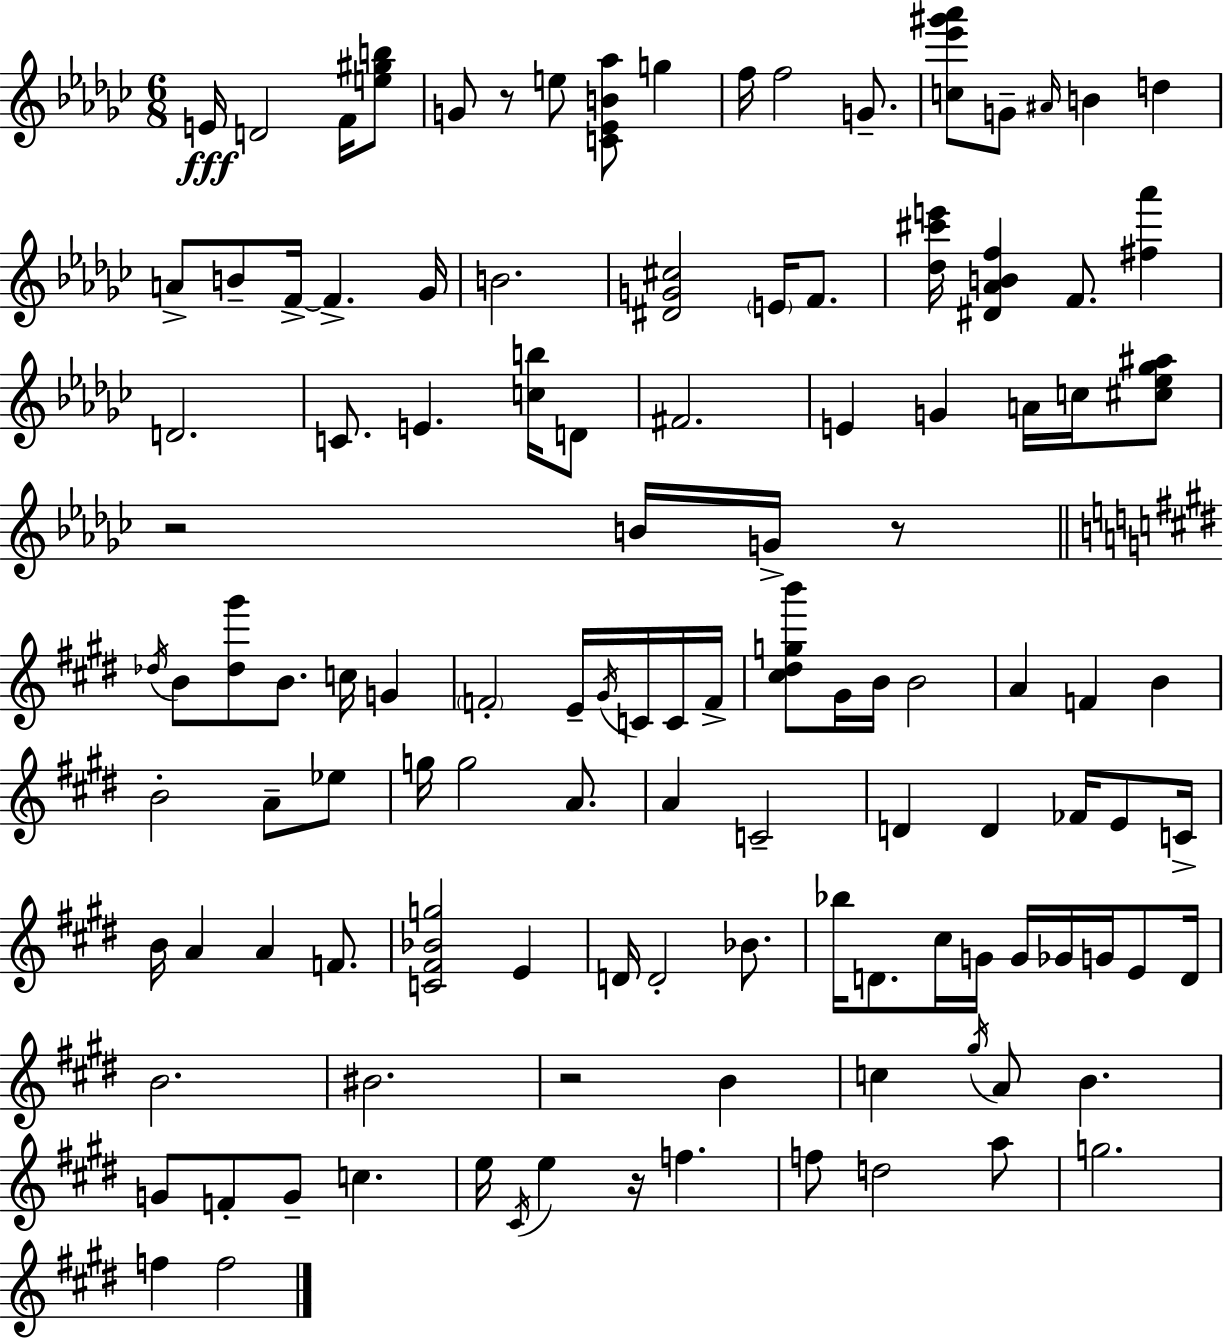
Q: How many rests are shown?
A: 5